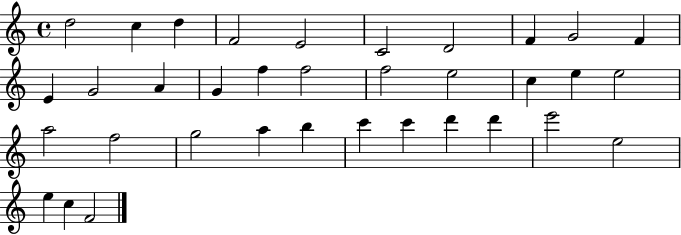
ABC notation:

X:1
T:
M:C
L:1/8
K:C
d4 c2 d2 | F4 E4 | C4 D4 | F2 G4 F2 |
E2 G4 A2 | G2 f2 f4 | f4 e4 | c2 e2 e4 |
a4 f4 | g4 a2 b2 | c'2 c'2 d'2 d'2 | e'4 e4 |
e2 c2 F4 |]